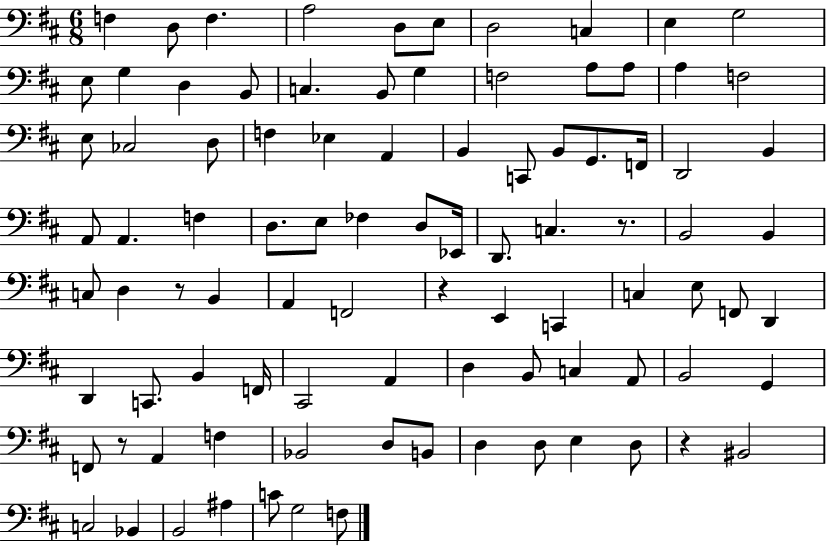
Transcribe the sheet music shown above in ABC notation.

X:1
T:
M:6/8
L:1/8
K:D clef=bass
=F,2 D, =F,3 | A,4 D, E, | D,4 =C,2 | E,2 G,4 |
E, G,2 D,2 B,, | =C,3 B,, G,2 | =F,4 A, A, | A,2 =F,4 |
E, _C,4 D, | =F,2 _E,2 A,,2 | B,,2 =C,, B,, G,,3/2 =F,,/2 | D,,4 B,,2 |
A,, A,,3 =F,2 | D,3/2 E, _F,2 D, _E,,/2 | D,,3/2 =C,3 z3/2 | B,,4 B,,2 |
=C, D,2 z B,,2 | A,,2 =F,,4 | z2 E,,2 =C,,2 | =C,2 E, =F,, D,,2 |
D,,2 =C,,3/2 B,,2 =F,,/2 | C,,4 A,,2 | D,2 B,, =C,2 A,, | B,,4 G,,2 |
=F,, z A,,2 =F,2 | _B,,4 D, =B,, | D,2 D, E,2 D, | z2 ^B,,4 |
=C,4 _B,,2 | B,,4 ^A,2 | =C G,4 =F, |]